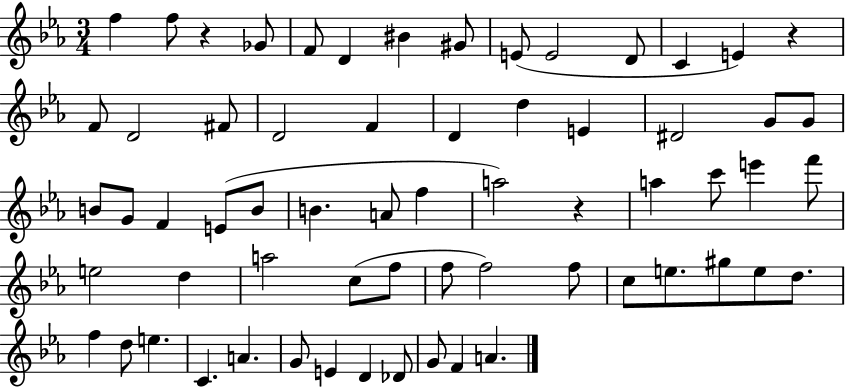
{
  \clef treble
  \numericTimeSignature
  \time 3/4
  \key ees \major
  f''4 f''8 r4 ges'8 | f'8 d'4 bis'4 gis'8 | e'8( e'2 d'8 | c'4 e'4) r4 | \break f'8 d'2 fis'8 | d'2 f'4 | d'4 d''4 e'4 | dis'2 g'8 g'8 | \break b'8 g'8 f'4 e'8( b'8 | b'4. a'8 f''4 | a''2) r4 | a''4 c'''8 e'''4 f'''8 | \break e''2 d''4 | a''2 c''8( f''8 | f''8 f''2) f''8 | c''8 e''8. gis''8 e''8 d''8. | \break f''4 d''8 e''4. | c'4. a'4. | g'8 e'4 d'4 des'8 | g'8 f'4 a'4. | \break \bar "|."
}